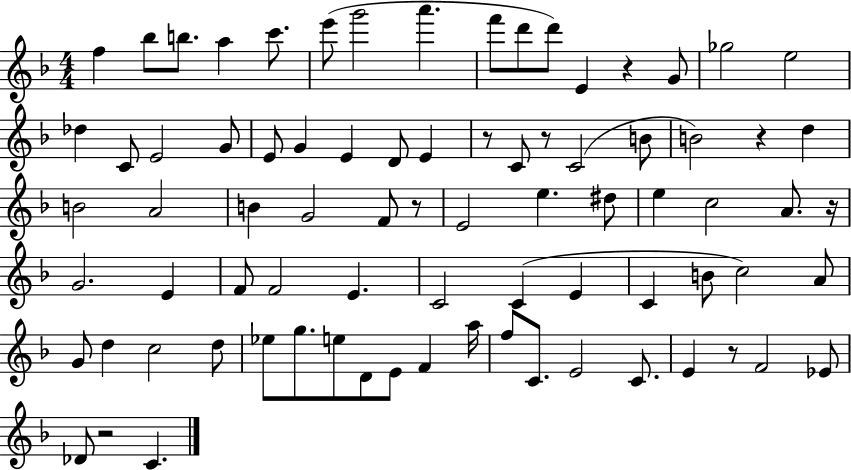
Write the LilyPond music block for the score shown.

{
  \clef treble
  \numericTimeSignature
  \time 4/4
  \key f \major
  f''4 bes''8 b''8. a''4 c'''8. | e'''8( g'''2 a'''4. | f'''8 d'''8 d'''8) e'4 r4 g'8 | ges''2 e''2 | \break des''4 c'8 e'2 g'8 | e'8 g'4 e'4 d'8 e'4 | r8 c'8 r8 c'2( b'8 | b'2) r4 d''4 | \break b'2 a'2 | b'4 g'2 f'8 r8 | e'2 e''4. dis''8 | e''4 c''2 a'8. r16 | \break g'2. e'4 | f'8 f'2 e'4. | c'2 c'4( e'4 | c'4 b'8 c''2) a'8 | \break g'8 d''4 c''2 d''8 | ees''8 g''8. e''8 d'8 e'8 f'4 a''16 | f''8 c'8. e'2 c'8. | e'4 r8 f'2 ees'8 | \break des'8 r2 c'4. | \bar "|."
}